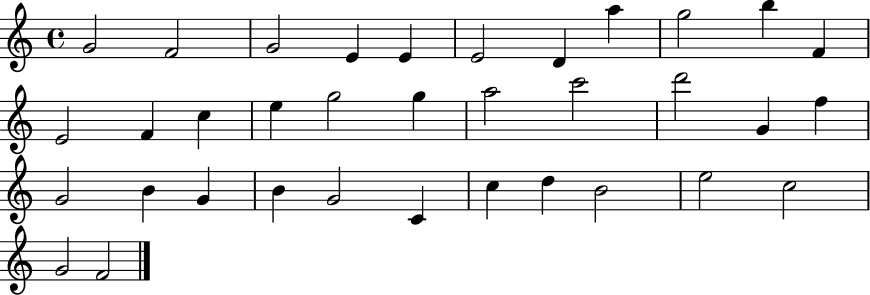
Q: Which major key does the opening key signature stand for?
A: C major